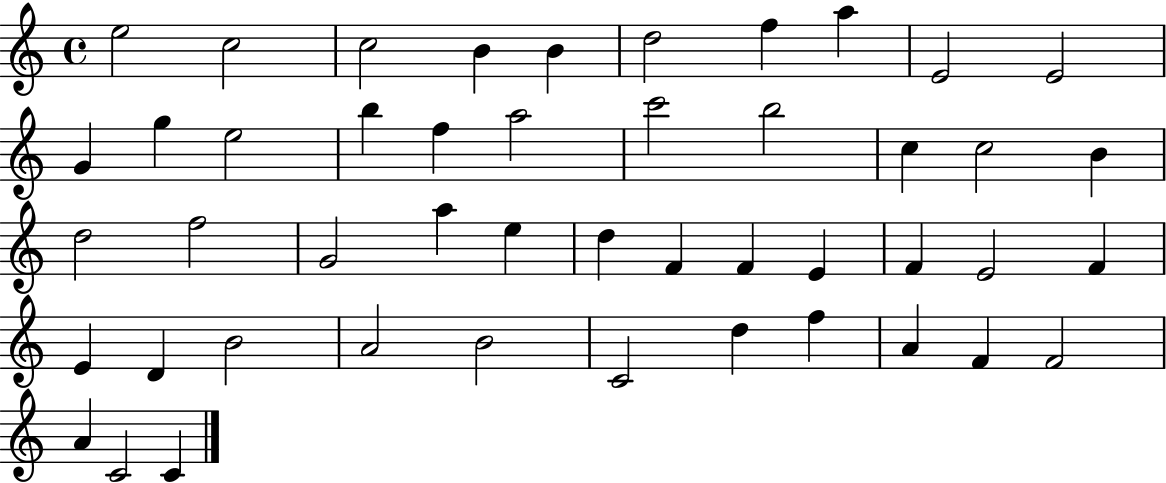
X:1
T:
M:C
L:1/8
K:C
e4 c4 | c4 B2 B2 | d4 f2 a2 | E4 E4 |
G2 g2 e4 | b2 f2 a4 | c'4 b4 | c2 c4 B2 |
d4 f4 | G4 a2 e2 | d2 F2 F2 E2 | F2 E4 F2 |
E2 D2 B4 | A4 B4 | C4 d2 f2 | A2 F2 F4 |
A2 C4 C2 |]